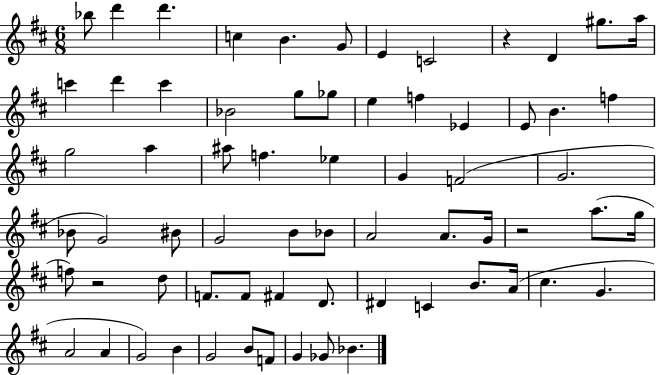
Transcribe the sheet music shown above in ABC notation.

X:1
T:
M:6/8
L:1/8
K:D
_b d'2 d'3 | =c2 B3 G | E2 =C4 | z2 D2 ^g3/2 a/2 |
=c'2 d'2 =c'2 | _B4 g _g | e2 =f2 _E2 | E B3 =f2 |
g4 a2 | ^a =f3 _e2 | G2 (=F4 | G6 |
_B G4) ^B | G4 B _B | A4 A3/2 G/2 | z4 (a3/2 g/2 |
=f) z4 d | =F3/2 =F ^F2 D3/2 | ^D2 =C2 B3/2 (A/2 | c3 G3 |
A4 A2 | G4) B2 | G4 B =F | G2 _G _B3 |]